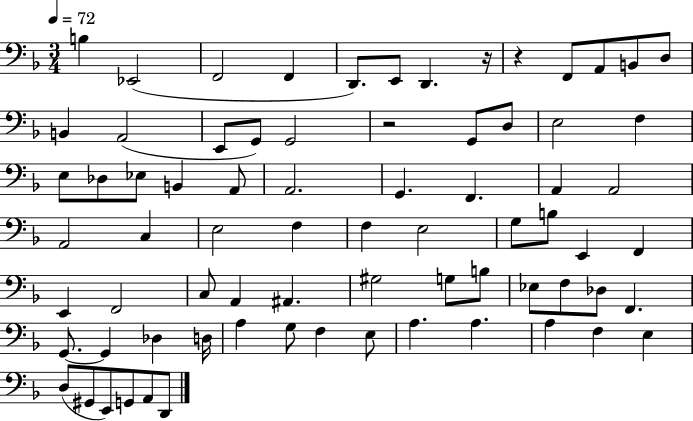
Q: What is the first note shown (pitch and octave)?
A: B3